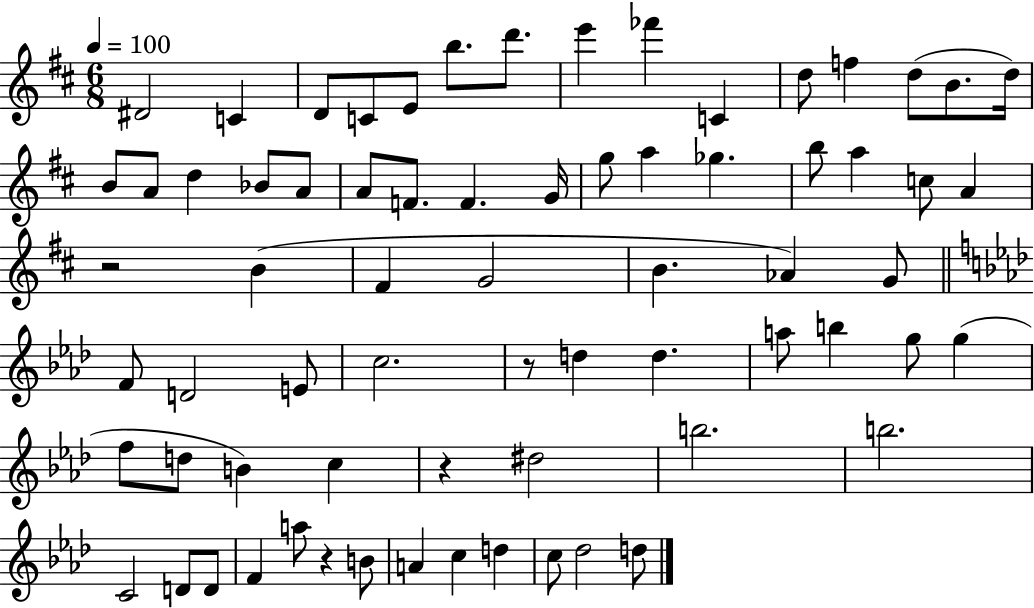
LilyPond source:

{
  \clef treble
  \numericTimeSignature
  \time 6/8
  \key d \major
  \tempo 4 = 100
  dis'2 c'4 | d'8 c'8 e'8 b''8. d'''8. | e'''4 fes'''4 c'4 | d''8 f''4 d''8( b'8. d''16) | \break b'8 a'8 d''4 bes'8 a'8 | a'8 f'8. f'4. g'16 | g''8 a''4 ges''4. | b''8 a''4 c''8 a'4 | \break r2 b'4( | fis'4 g'2 | b'4. aes'4) g'8 | \bar "||" \break \key aes \major f'8 d'2 e'8 | c''2. | r8 d''4 d''4. | a''8 b''4 g''8 g''4( | \break f''8 d''8 b'4) c''4 | r4 dis''2 | b''2. | b''2. | \break c'2 d'8 d'8 | f'4 a''8 r4 b'8 | a'4 c''4 d''4 | c''8 des''2 d''8 | \break \bar "|."
}